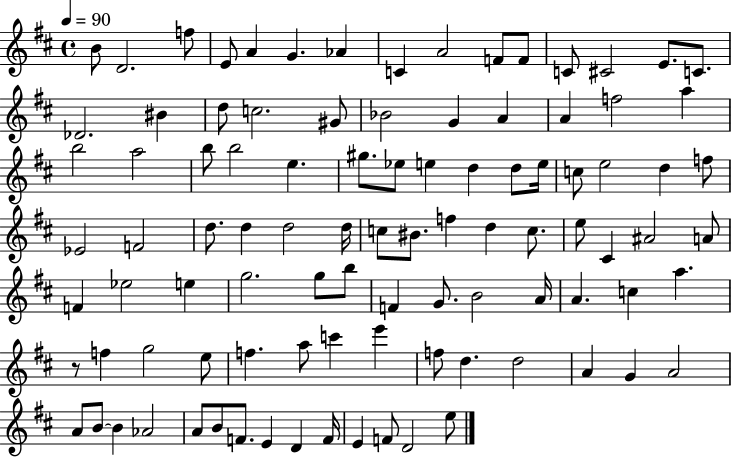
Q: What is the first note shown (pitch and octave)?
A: B4